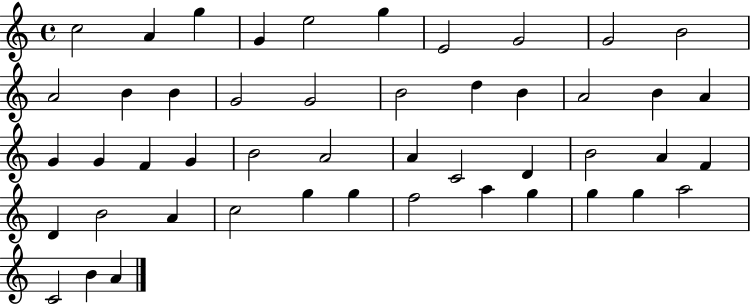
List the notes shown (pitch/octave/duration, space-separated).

C5/h A4/q G5/q G4/q E5/h G5/q E4/h G4/h G4/h B4/h A4/h B4/q B4/q G4/h G4/h B4/h D5/q B4/q A4/h B4/q A4/q G4/q G4/q F4/q G4/q B4/h A4/h A4/q C4/h D4/q B4/h A4/q F4/q D4/q B4/h A4/q C5/h G5/q G5/q F5/h A5/q G5/q G5/q G5/q A5/h C4/h B4/q A4/q